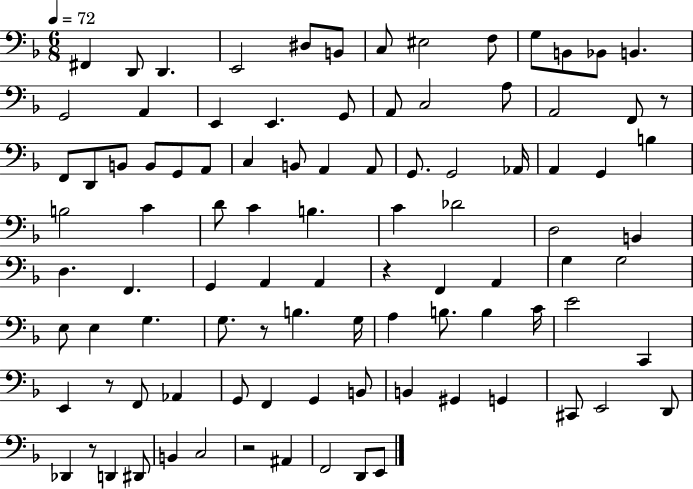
F#2/q D2/e D2/q. E2/h D#3/e B2/e C3/e E#3/h F3/e G3/e B2/e Bb2/e B2/q. G2/h A2/q E2/q E2/q. G2/e A2/e C3/h A3/e A2/h F2/e R/e F2/e D2/e B2/e B2/e G2/e A2/e C3/q B2/e A2/q A2/e G2/e. G2/h Ab2/s A2/q G2/q B3/q B3/h C4/q D4/e C4/q B3/q. C4/q Db4/h D3/h B2/q D3/q. F2/q. G2/q A2/q A2/q R/q F2/q A2/q G3/q G3/h E3/e E3/q G3/q. G3/e. R/e B3/q. G3/s A3/q B3/e. B3/q C4/s E4/h C2/q E2/q R/e F2/e Ab2/q G2/e F2/q G2/q B2/e B2/q G#2/q G2/q C#2/e E2/h D2/e Db2/q R/e D2/q D#2/e B2/q C3/h R/h A#2/q F2/h D2/e E2/e